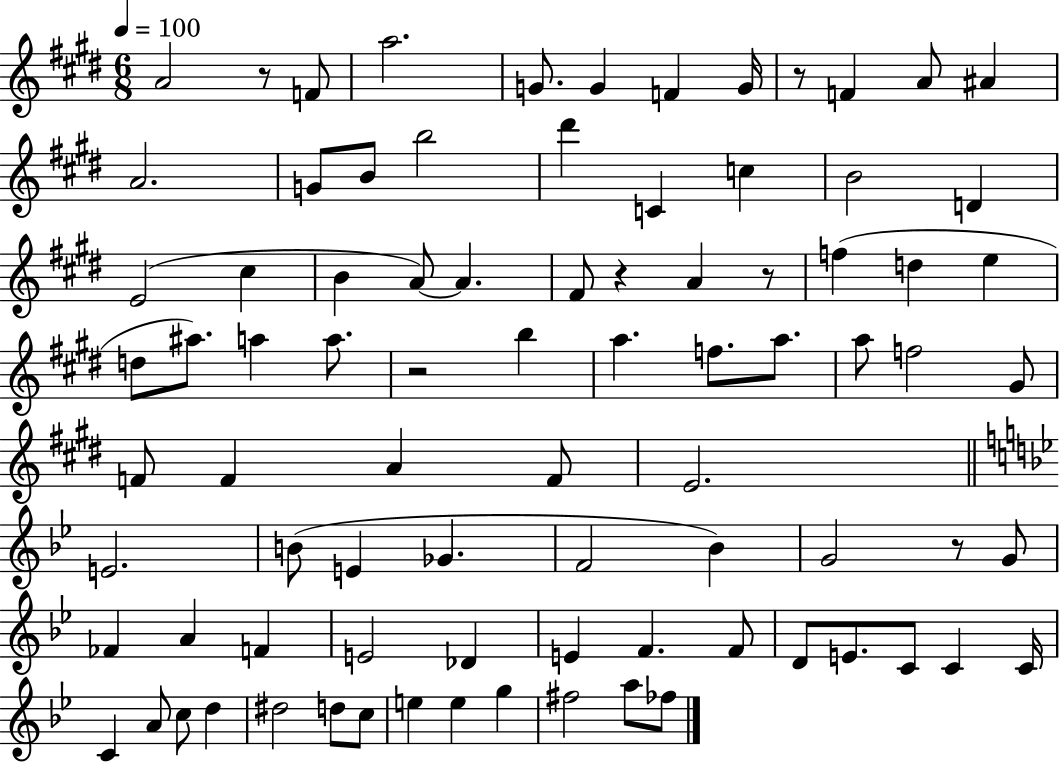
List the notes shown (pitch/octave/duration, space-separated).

A4/h R/e F4/e A5/h. G4/e. G4/q F4/q G4/s R/e F4/q A4/e A#4/q A4/h. G4/e B4/e B5/h D#6/q C4/q C5/q B4/h D4/q E4/h C#5/q B4/q A4/e A4/q. F#4/e R/q A4/q R/e F5/q D5/q E5/q D5/e A#5/e. A5/q A5/e. R/h B5/q A5/q. F5/e. A5/e. A5/e F5/h G#4/e F4/e F4/q A4/q F4/e E4/h. E4/h. B4/e E4/q Gb4/q. F4/h Bb4/q G4/h R/e G4/e Fb4/q A4/q F4/q E4/h Db4/q E4/q F4/q. F4/e D4/e E4/e. C4/e C4/q C4/s C4/q A4/e C5/e D5/q D#5/h D5/e C5/e E5/q E5/q G5/q F#5/h A5/e Fb5/e